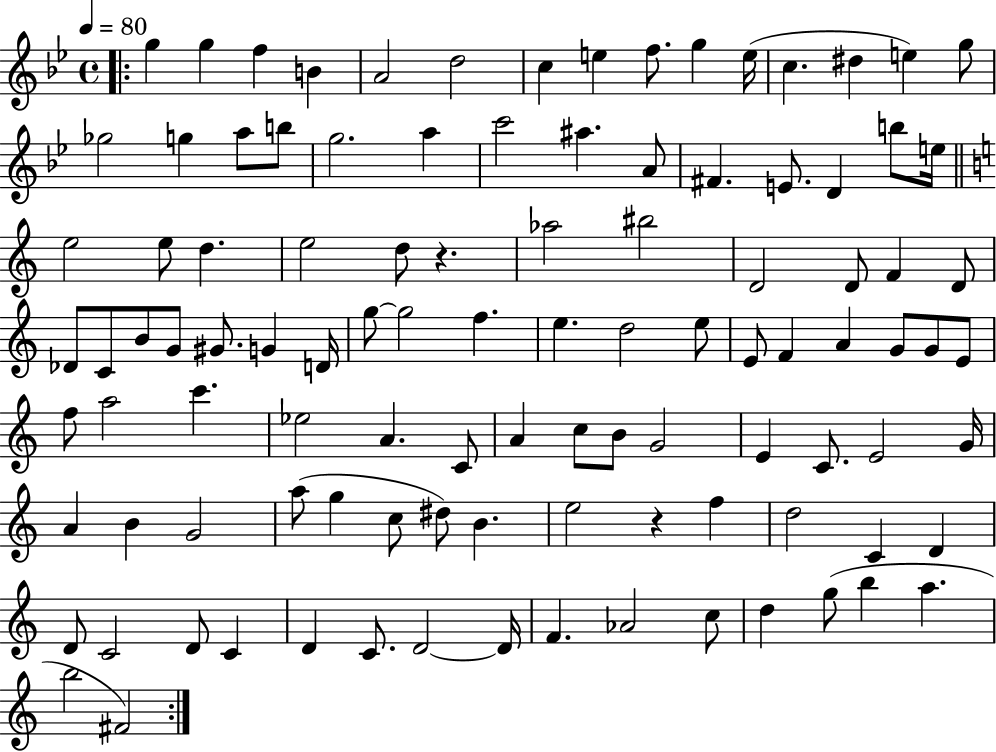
{
  \clef treble
  \time 4/4
  \defaultTimeSignature
  \key bes \major
  \tempo 4 = 80
  \repeat volta 2 { \bar ".|:" g''4 g''4 f''4 b'4 | a'2 d''2 | c''4 e''4 f''8. g''4 e''16( | c''4. dis''4 e''4) g''8 | \break ges''2 g''4 a''8 b''8 | g''2. a''4 | c'''2 ais''4. a'8 | fis'4. e'8. d'4 b''8 e''16 | \break \bar "||" \break \key a \minor e''2 e''8 d''4. | e''2 d''8 r4. | aes''2 bis''2 | d'2 d'8 f'4 d'8 | \break des'8 c'8 b'8 g'8 gis'8. g'4 d'16 | g''8~ g''2 f''4. | e''4. d''2 e''8 | e'8 f'4 a'4 g'8 g'8 e'8 | \break f''8 a''2 c'''4. | ees''2 a'4. c'8 | a'4 c''8 b'8 g'2 | e'4 c'8. e'2 g'16 | \break a'4 b'4 g'2 | a''8( g''4 c''8 dis''8) b'4. | e''2 r4 f''4 | d''2 c'4 d'4 | \break d'8 c'2 d'8 c'4 | d'4 c'8. d'2~ d'16 | f'4. aes'2 c''8 | d''4 g''8( b''4 a''4. | \break b''2 fis'2) | }
}